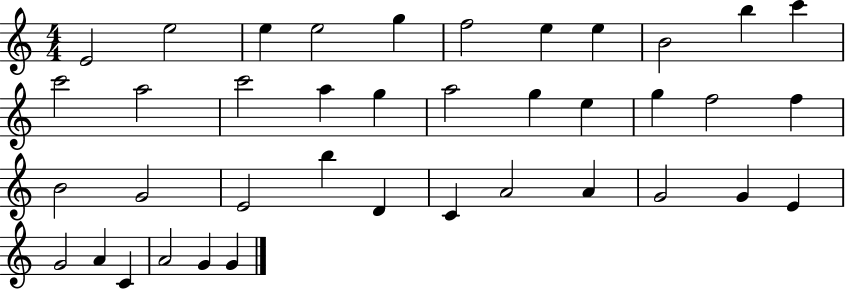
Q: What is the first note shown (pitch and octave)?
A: E4